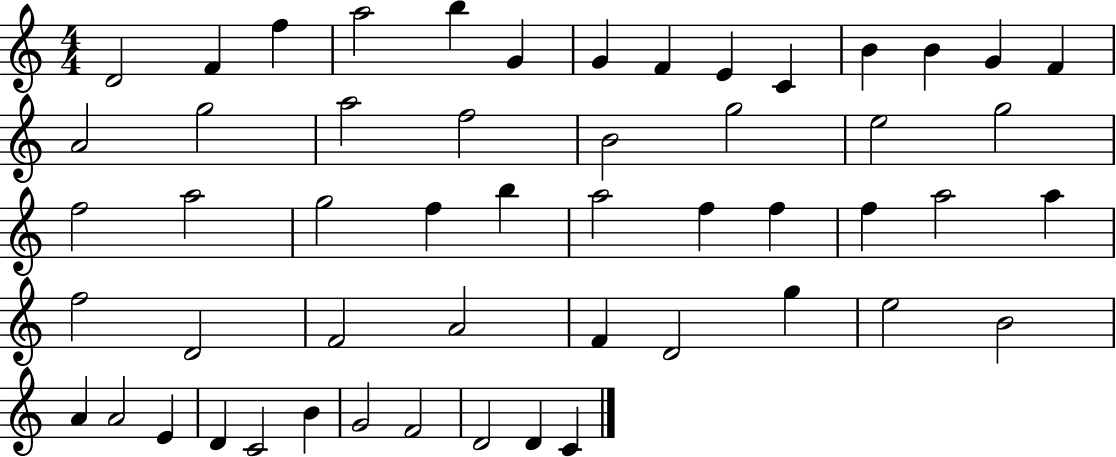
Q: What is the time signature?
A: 4/4